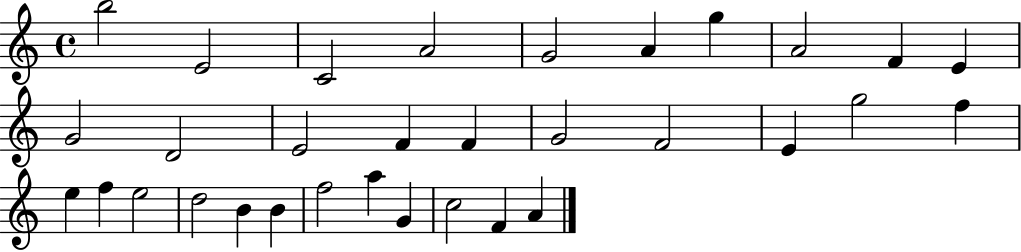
{
  \clef treble
  \time 4/4
  \defaultTimeSignature
  \key c \major
  b''2 e'2 | c'2 a'2 | g'2 a'4 g''4 | a'2 f'4 e'4 | \break g'2 d'2 | e'2 f'4 f'4 | g'2 f'2 | e'4 g''2 f''4 | \break e''4 f''4 e''2 | d''2 b'4 b'4 | f''2 a''4 g'4 | c''2 f'4 a'4 | \break \bar "|."
}